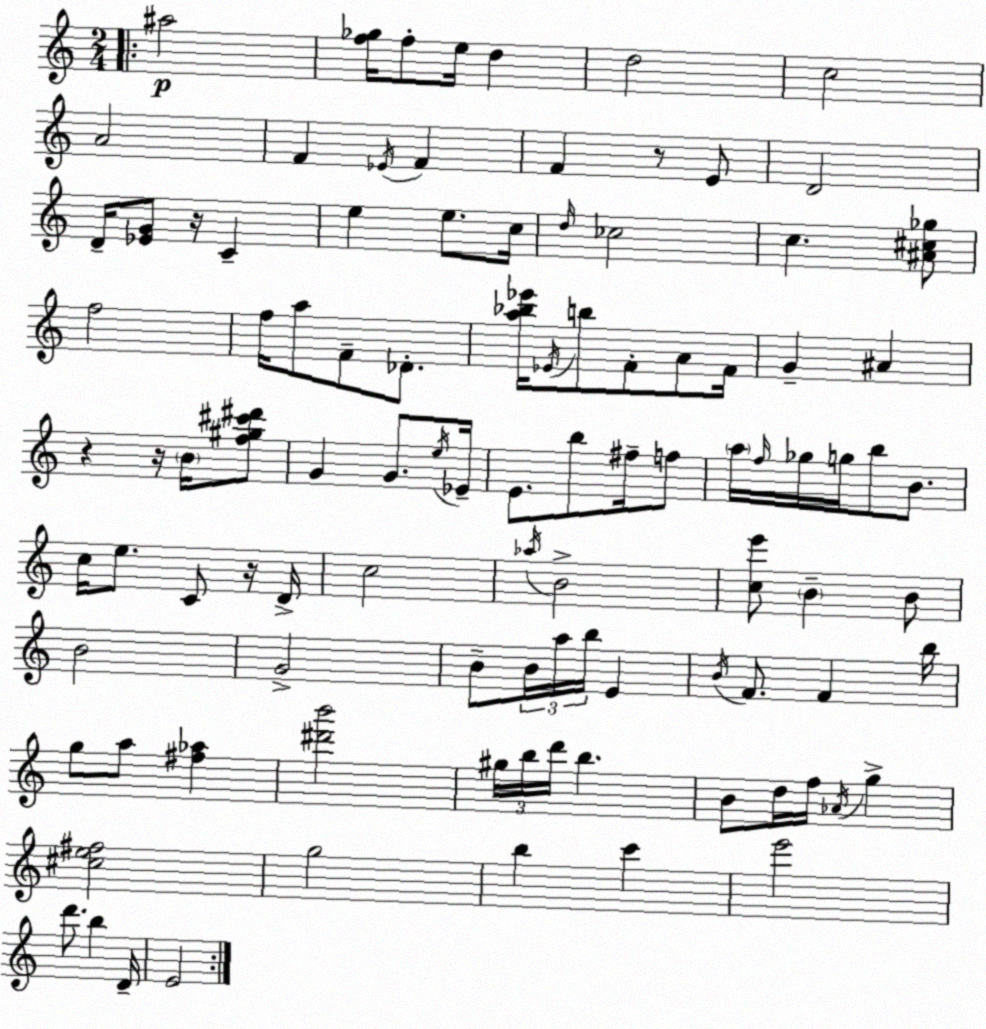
X:1
T:
M:2/4
L:1/8
K:Am
|: !p!^a4 | [f_g]/2 .f e/2 d2 | d4 | c4 |
A4 | F2 {/_E/2} F2 | F2 z E | D4 |
!tenuto!D/2 [_EG] z/2 !tenuto!C2 | e2 e3/2 c/2 | {d/2} _c4 | c3 [^A^c_g] |
f4 | f/2 a !tenuto!F ._D3/2 | [a_b_e']/2 {/_E/2} =b .F A F/2 | !tenuto!G2 ^A2 |
z2 z/2 B/2 [f^g^c'^d'] | G2 G3/2 {/e/2} !tenuto!_E/2 | E3/2 b !tenuto!^f/2 =f | a/2 {f/2} _g/2 =g/2 b B3/2 |
c/2 e3/2 C z/2 !accent!D/2 | c4 | {/_a/2} !accent!B4 | [ce'] !tenuto!B2 B |
B4 | !accent!G4 | !tenuto!B (3B/2 a/2 b/2 E2 | {/B/2} F3/2 F2 b/2 |
g a [^f_a]2 | [^d'b']4 | (3^g/2 b/2 d'/2 b3 | B d/2 f/2 {/_A/2} !accent!g2 |
[^ce^f]4 | g4 | b2 c'2 | e'4 |
d'3/2 b2 !tenuto!D/2 | E4 :|